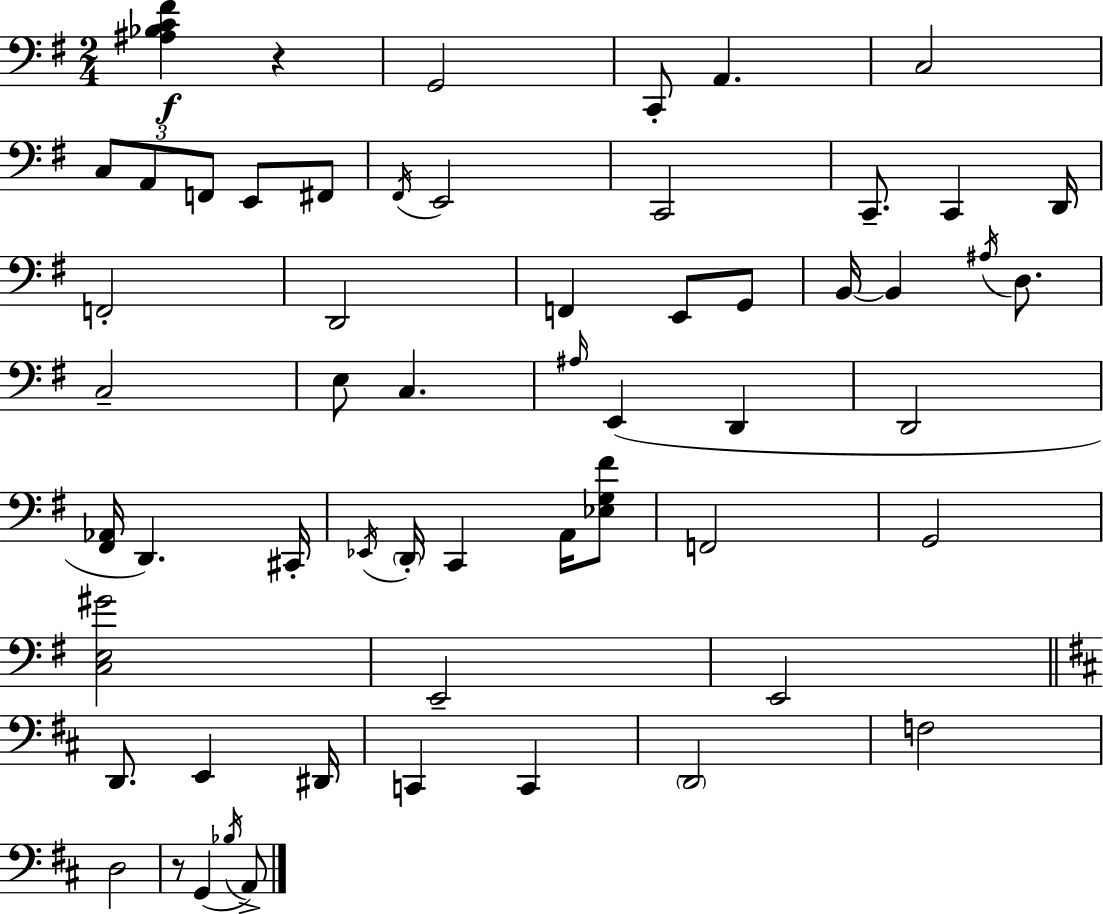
[A#3,Bb3,C4,F#4]/q R/q G2/h C2/e A2/q. C3/h 3(C3/e A2/e F2/e) E2/e F#2/e {F#2/s} E2/h C2/h C2/e. C2/q D2/s F2/h D2/h F2/q E2/e G2/e B2/s B2/q {A#3/s} D3/e. C3/h E3/e C3/q. {A#3/s} E2/q D2/q D2/h [F#2,Ab2]/s D2/q. C#2/s {Eb2/s} D2/s C2/q A2/s [Eb3,G3,F#4]/e F2/h G2/h [C3,E3,G#4]/h E2/h E2/h D2/e. E2/q D#2/s C2/q C2/q D2/h F3/h D3/h R/e G2/q {Bb3/s} A2/e